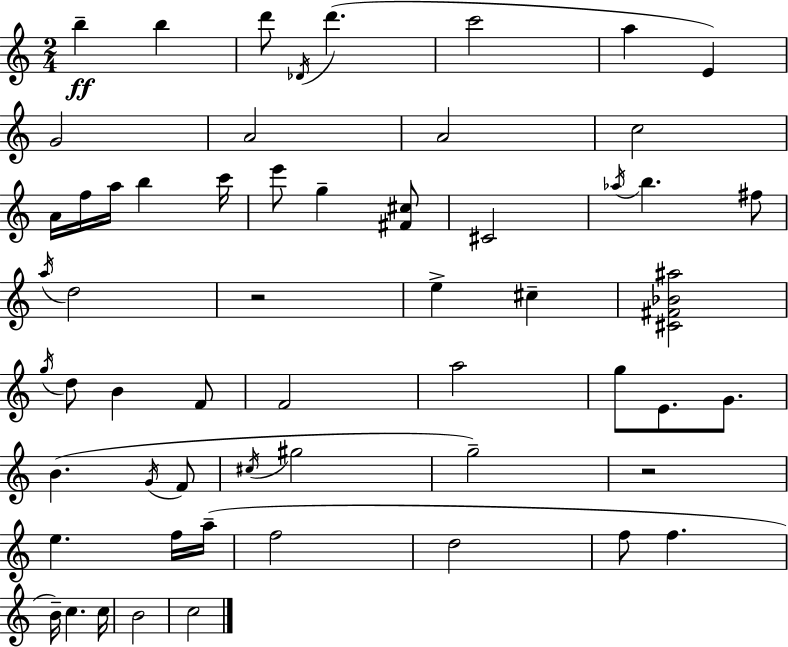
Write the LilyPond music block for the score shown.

{
  \clef treble
  \numericTimeSignature
  \time 2/4
  \key c \major
  b''4--\ff b''4 | d'''8 \acciaccatura { des'16 } d'''4.( | c'''2 | a''4 e'4) | \break g'2 | a'2 | a'2 | c''2 | \break a'16 f''16 a''16 b''4 c'''16 | e'''8 g''4-- <fis' cis''>8 | cis'2 | \acciaccatura { aes''16 } b''4. fis''8 | \break \acciaccatura { a''16 } d''2 | r2 | e''4-> cis''4-- | <cis' fis' bes' ais''>2 | \break \acciaccatura { g''16 } d''8 b'4 f'8 | f'2 | a''2 | g''8 e'8. g'8. | \break b'4.( \acciaccatura { g'16 } f'8 | \acciaccatura { cis''16 } gis''2 | g''2--) | r2 | \break e''4. f''16 a''16--( | f''2 | d''2 | f''8 f''4. | \break b'16--) c''4. c''16 | b'2 | c''2 | \bar "|."
}